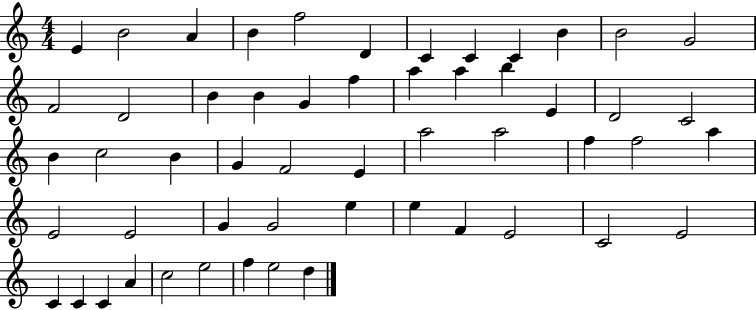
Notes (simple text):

E4/q B4/h A4/q B4/q F5/h D4/q C4/q C4/q C4/q B4/q B4/h G4/h F4/h D4/h B4/q B4/q G4/q F5/q A5/q A5/q B5/q E4/q D4/h C4/h B4/q C5/h B4/q G4/q F4/h E4/q A5/h A5/h F5/q F5/h A5/q E4/h E4/h G4/q G4/h E5/q E5/q F4/q E4/h C4/h E4/h C4/q C4/q C4/q A4/q C5/h E5/h F5/q E5/h D5/q